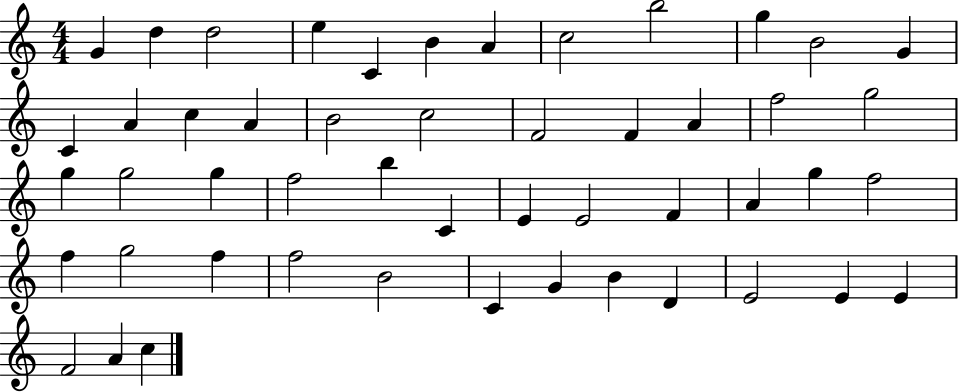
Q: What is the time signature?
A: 4/4